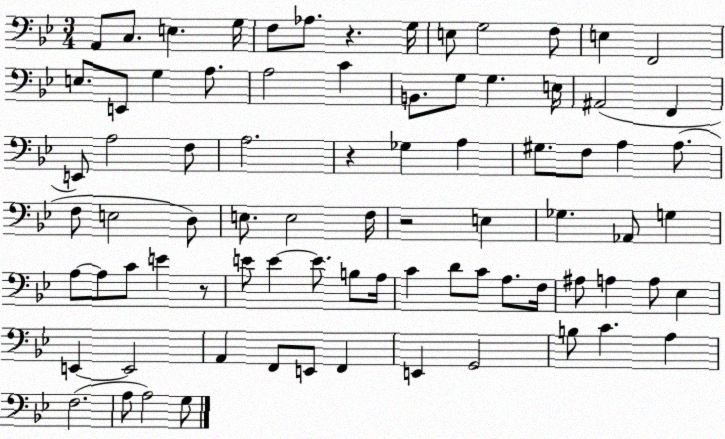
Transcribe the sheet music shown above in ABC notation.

X:1
T:
M:3/4
L:1/8
K:Bb clef=bass
A,, C,3/2 =E,3 G,/2 | F, _A,3/2 z3 G,/2 | =E, G,4 F, | =E,2 F,,4 |
=E,3/2 =E,, G,2 A,3/2 | A,4 C2 | =B,,3/2 G, G,3 =E,/2 | (^A,,4 F,,2 |
=E,,) A,4 F, | A,6 | z2 _G,2 A,2 | ^G,3/2 F, A,2 (A,3/2 |
F, =E,4 D,) | =E,3/2 =E,4 F,/2 | z4 =E,2 | _G,3 _A,, =G,2 |
A,- A, C =E2 z | =E =E2- =E3/2 =B, A,/2 | C2 D C A,3/2 F,/2 | ^A, =A,2 =A, E,2 |
=E,,2- =E,,4 | A,,2 F,, =E,, F,,2 | =E,,2 G,,4 | =B, C3 A,2 |
(F,6 | A, A,4) G, |]